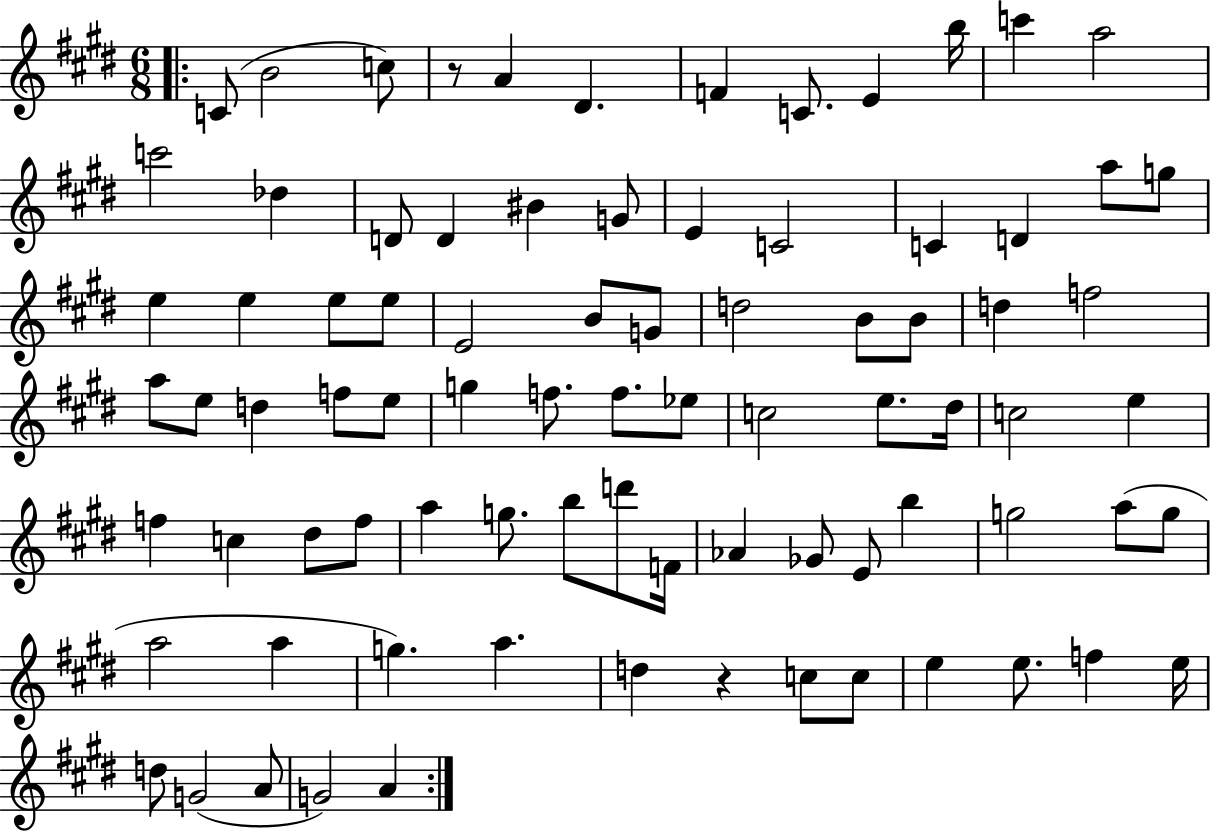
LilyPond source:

{
  \clef treble
  \numericTimeSignature
  \time 6/8
  \key e \major
  \repeat volta 2 { \bar ".|:" c'8( b'2 c''8) | r8 a'4 dis'4. | f'4 c'8. e'4 b''16 | c'''4 a''2 | \break c'''2 des''4 | d'8 d'4 bis'4 g'8 | e'4 c'2 | c'4 d'4 a''8 g''8 | \break e''4 e''4 e''8 e''8 | e'2 b'8 g'8 | d''2 b'8 b'8 | d''4 f''2 | \break a''8 e''8 d''4 f''8 e''8 | g''4 f''8. f''8. ees''8 | c''2 e''8. dis''16 | c''2 e''4 | \break f''4 c''4 dis''8 f''8 | a''4 g''8. b''8 d'''8 f'16 | aes'4 ges'8 e'8 b''4 | g''2 a''8( g''8 | \break a''2 a''4 | g''4.) a''4. | d''4 r4 c''8 c''8 | e''4 e''8. f''4 e''16 | \break d''8 g'2( a'8 | g'2) a'4 | }
}